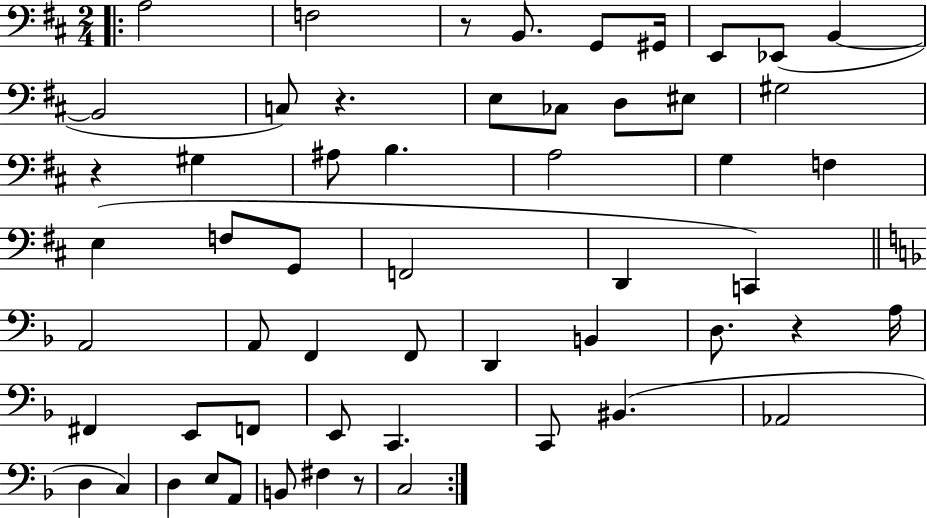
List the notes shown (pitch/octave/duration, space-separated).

A3/h F3/h R/e B2/e. G2/e G#2/s E2/e Eb2/e B2/q B2/h C3/e R/q. E3/e Cb3/e D3/e E#3/e G#3/h R/q G#3/q A#3/e B3/q. A3/h G3/q F3/q E3/q F3/e G2/e F2/h D2/q C2/q A2/h A2/e F2/q F2/e D2/q B2/q D3/e. R/q A3/s F#2/q E2/e F2/e E2/e C2/q. C2/e B#2/q. Ab2/h D3/q C3/q D3/q E3/e A2/e B2/e F#3/q R/e C3/h